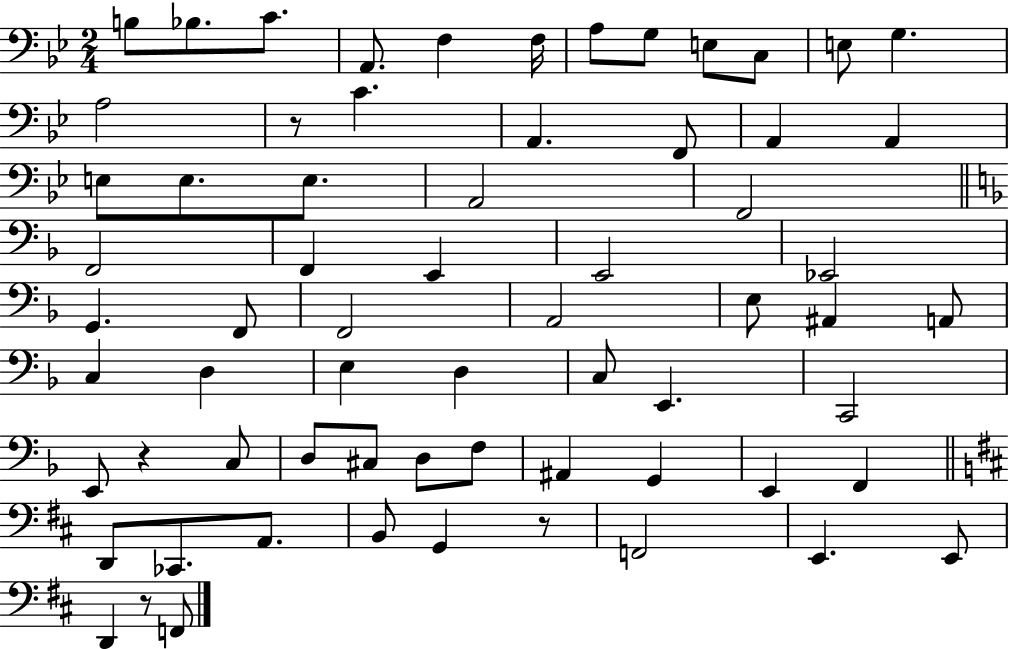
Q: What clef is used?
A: bass